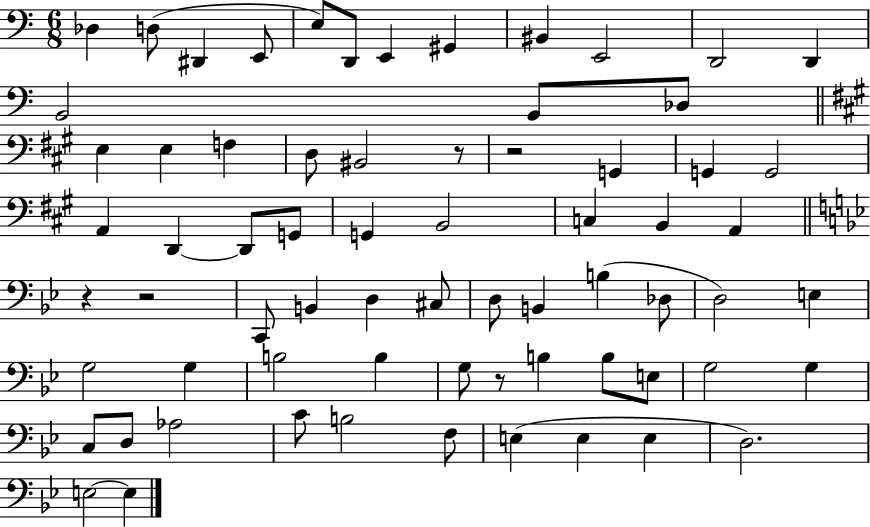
{
  \clef bass
  \numericTimeSignature
  \time 6/8
  \key c \major
  des4 d8( dis,4 e,8 | e8) d,8 e,4 gis,4 | bis,4 e,2 | d,2 d,4 | \break b,2 b,8 des8 | \bar "||" \break \key a \major e4 e4 f4 | d8 bis,2 r8 | r2 g,4 | g,4 g,2 | \break a,4 d,4~ d,8 g,8 | g,4 b,2 | c4 b,4 a,4 | \bar "||" \break \key g \minor r4 r2 | c,8 b,4 d4 cis8 | d8 b,4 b4( des8 | d2) e4 | \break g2 g4 | b2 b4 | g8 r8 b4 b8 e8 | g2 g4 | \break c8 d8 aes2 | c'8 b2 f8 | e4( e4 e4 | d2.) | \break e2~ e4 | \bar "|."
}